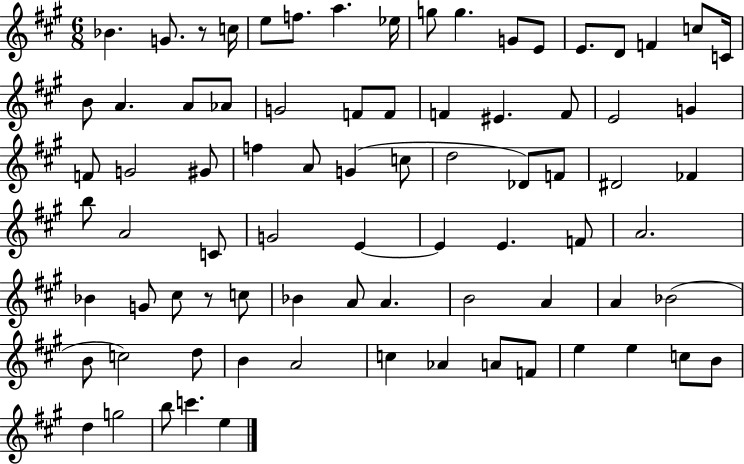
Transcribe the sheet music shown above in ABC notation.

X:1
T:
M:6/8
L:1/8
K:A
_B3 =G3/2 z =c/2 | e =f3/2 a3 _e/2 | =g =g3 =G E | E3/2 D =F2 =c =C/2 |
B A3 A _A | =G4 =F =F | =F2 ^E3 =F | E4 =G2 |
=F =G4 ^G | =f2 A (=G2 =c | d4 _D) =F | ^D4 _F2 |
b A4 =C | =G4 E2- | E2 E3 =F | A6 |
_B2 =G c z =c | _B2 A A3 | B4 A2 | A2 (_B4 |
B =c4) d | B2 A4 | =c2 _A2 =A =F | e2 e2 =c B |
d2 =g4 | b =c'3 e2 |]